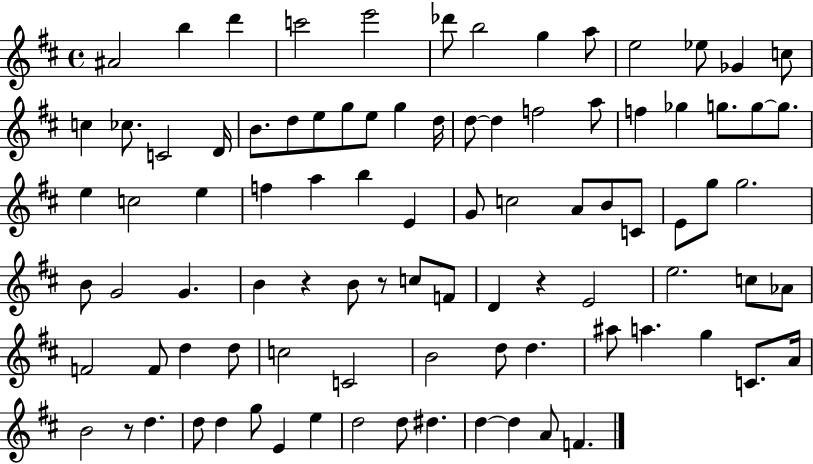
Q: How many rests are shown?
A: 4